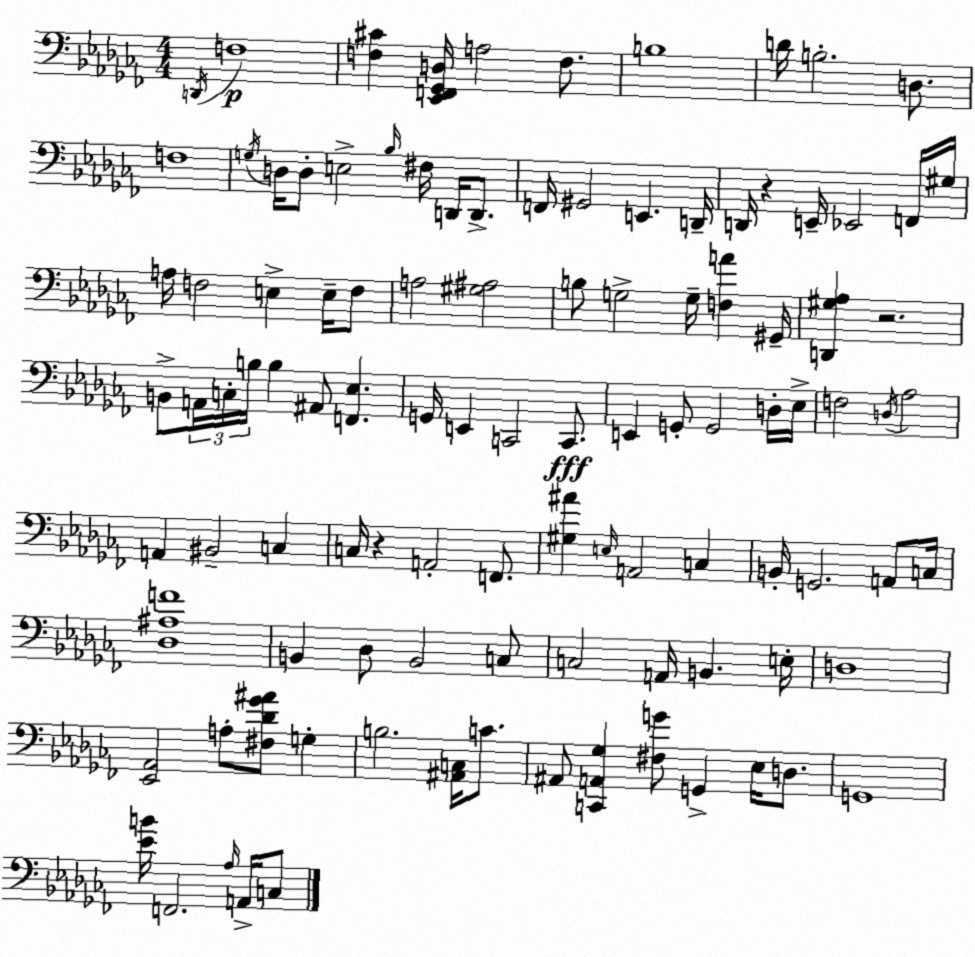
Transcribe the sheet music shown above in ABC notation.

X:1
T:
M:4/4
L:1/8
K:Abm clef=bass
{/=D,,/2} !p!=F,8 | [=F,^C]2 [E,,=F,,G,,=D,]/2 =A,4 =F,3/2 | =B,8 | =D/2 .=B,6 =D,3/2 |
=F,8 | {/=G,/2} =D,/2 .=D, !accent!=E,4 {B,/2} ^F,/2 =D,,/2 !accent!=D,,3/2 | =F,,/2 ^G,,4 =E,,3 !tenuto!=D,,/2 | =D,,/2 z2 !tenuto!=E,,/2 _E,,4 =F,,/2 ^G,/2 |
=A,/2 =F,4 !accent!=E,2 !tenuto!=E,/2 =F, | =A,4 [^G,^A,]4 | =B, !accent!=G,4 !tenuto!=G,/2 [=F,=A]2 !tenuto!^G,,/2 | [=D,,^G,A,]2 z6 |
!accent!=B,, (3=A,,/2 .=C,/2 =B,/2 =B,2 ^A,, [=F,,E,]3 | =G,,/2 =E,,2 =C,,4 !fff!=C,,3/2 | =E,,2 .=G,, =G,,4 .=D,/2 !accent!_E,/2 | =F,4 {/=D,/2} A,4 |
=A,,2 !tenuto!^B,,4 =C,2 | =C,/2 z2 .=A,,4 =F,,3/2 | [^G,^A]2 {=E,/2} =A,,4 =C,2 | .=B,,/2 =G,,6 =A,, =C,/2 |
[D,^A,=F]8 | =B,,2 D, =B,,4 =C, | =C,4 =A,,/2 =B,,3 .=E,/2 | =D,8 |
[E,,A,,]4 .=A, [^F,DG^A] .=G,2 | =B,6 [^A,,=C,]/2 =C3/2 | ^A,, [=C,,=A,,G,]2 [^F,=G] !accent!=G,,2 E,/2 =D,3/2 | =G,,8 |
[E=B]/2 =F,,6 {A,/2} !accent!=A,,/2 =C, |]